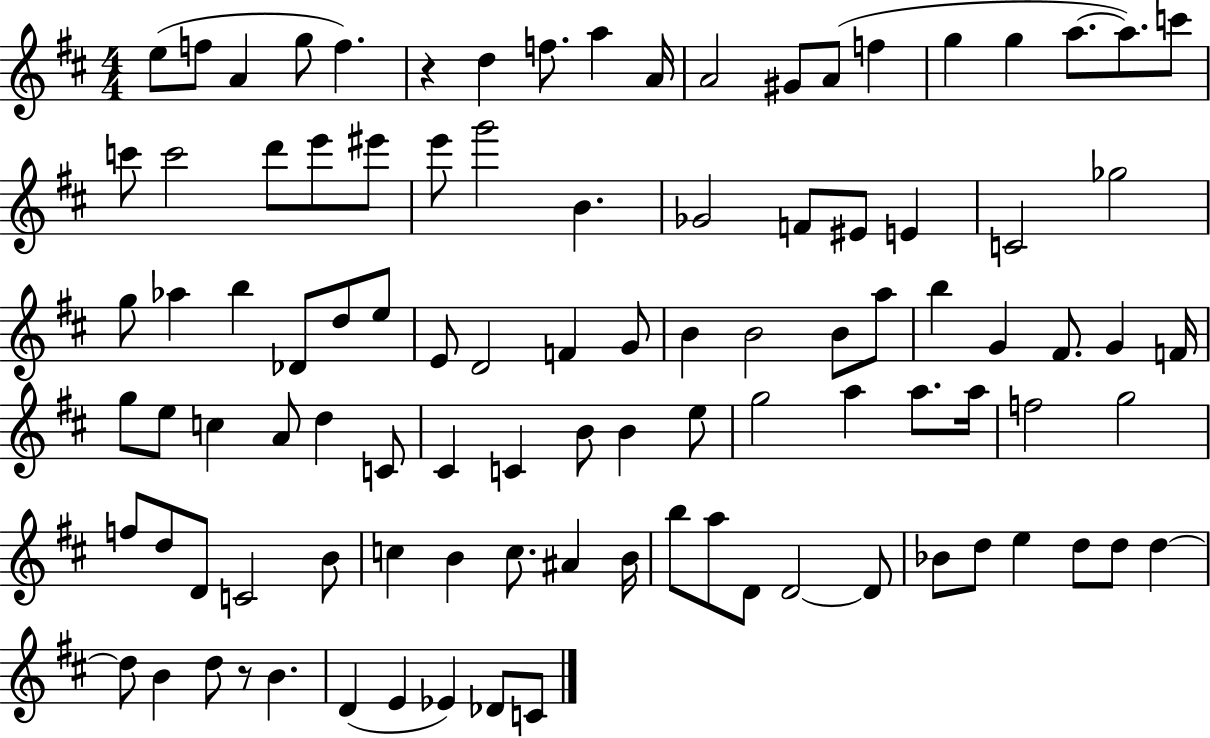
{
  \clef treble
  \numericTimeSignature
  \time 4/4
  \key d \major
  e''8( f''8 a'4 g''8 f''4.) | r4 d''4 f''8. a''4 a'16 | a'2 gis'8 a'8( f''4 | g''4 g''4 a''8.~ a''8.) c'''8 | \break c'''8 c'''2 d'''8 e'''8 eis'''8 | e'''8 g'''2 b'4. | ges'2 f'8 eis'8 e'4 | c'2 ges''2 | \break g''8 aes''4 b''4 des'8 d''8 e''8 | e'8 d'2 f'4 g'8 | b'4 b'2 b'8 a''8 | b''4 g'4 fis'8. g'4 f'16 | \break g''8 e''8 c''4 a'8 d''4 c'8 | cis'4 c'4 b'8 b'4 e''8 | g''2 a''4 a''8. a''16 | f''2 g''2 | \break f''8 d''8 d'8 c'2 b'8 | c''4 b'4 c''8. ais'4 b'16 | b''8 a''8 d'8 d'2~ d'8 | bes'8 d''8 e''4 d''8 d''8 d''4~ | \break d''8 b'4 d''8 r8 b'4. | d'4( e'4 ees'4) des'8 c'8 | \bar "|."
}